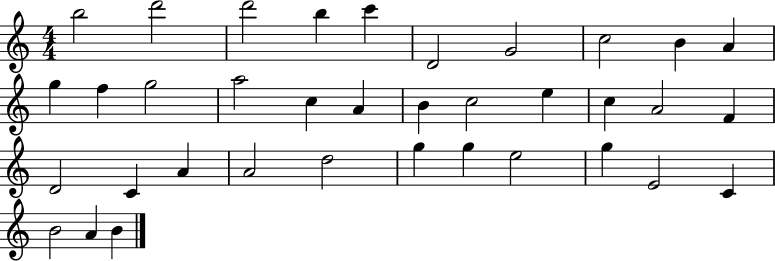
X:1
T:
M:4/4
L:1/8
K:C
b4 d'4 | d'4 b2 c'2 | D4 G4 | c4 B2 A2 |
g2 f2 g4 | a4 c2 A2 | B2 c4 e2 | c2 A4 F2 |
D4 C2 A2 | A4 d4 | g2 g2 e4 | g2 E4 C2 |
B4 A2 B2 |]